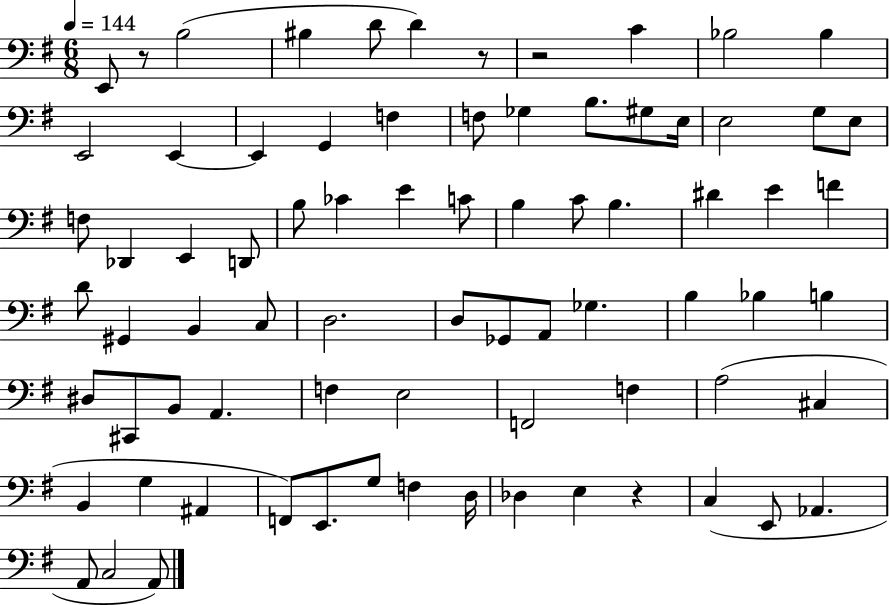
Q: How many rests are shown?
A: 4